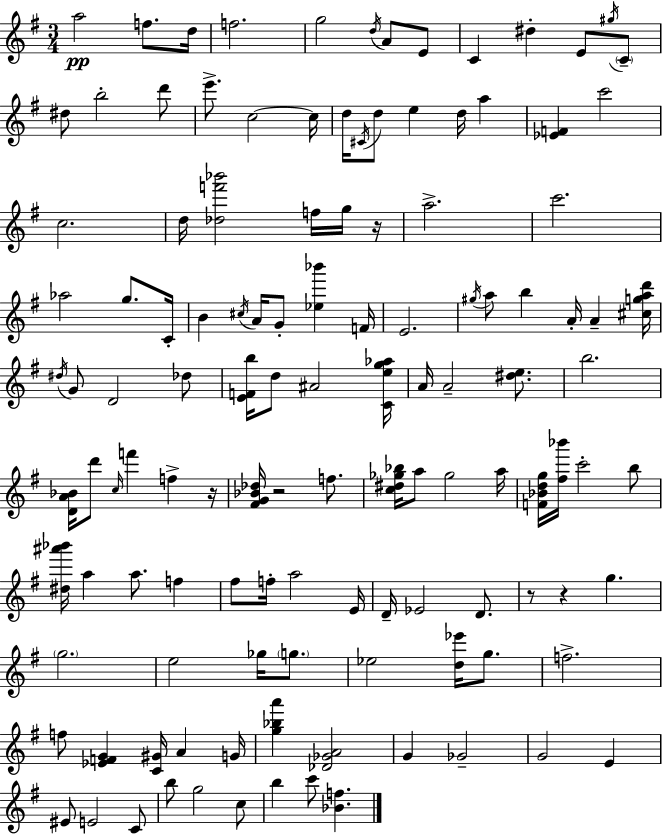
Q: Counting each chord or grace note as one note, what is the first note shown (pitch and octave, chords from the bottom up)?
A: A5